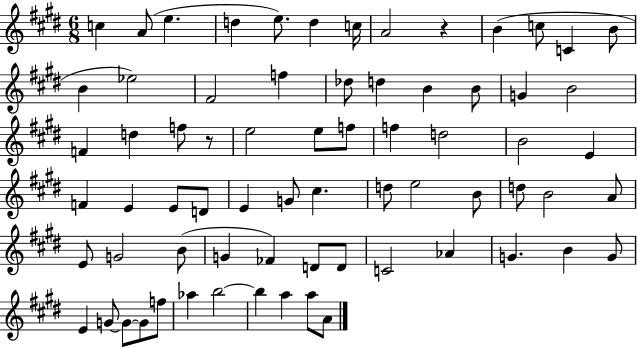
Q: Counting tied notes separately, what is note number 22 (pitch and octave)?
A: B4